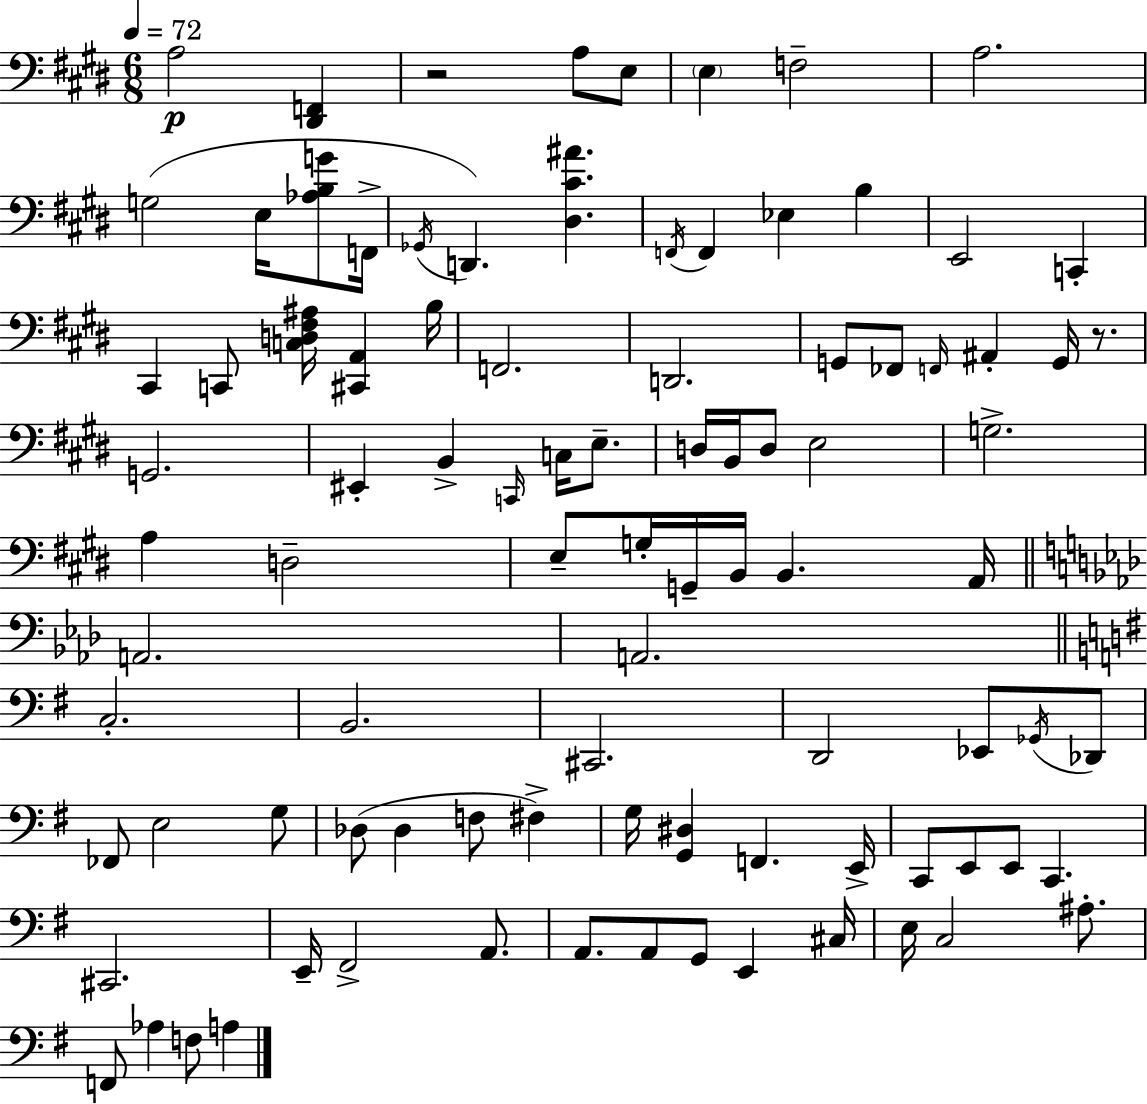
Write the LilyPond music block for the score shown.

{
  \clef bass
  \numericTimeSignature
  \time 6/8
  \key e \major
  \tempo 4 = 72
  a2\p <dis, f,>4 | r2 a8 e8 | \parenthesize e4 f2-- | a2. | \break g2( e16 <aes b g'>8 f,16-> | \acciaccatura { ges,16 }) d,4. <dis cis' ais'>4. | \acciaccatura { f,16 } f,4 ees4 b4 | e,2 c,4-. | \break cis,4 c,8 <c d fis ais>16 <cis, a,>4 b16 | f,2. | d,2. | g,8 fes,8 \grace { f,16 } ais,4-. g,16 r8. | \break g,2. | eis,4-. b,4-> \grace { c,16 } c16 e8.-- | d16 b,16 d8 e2 | g2.-> | \break a4 d2-- | e8-- g16-. g,16-- b,16 b,4. a,16 | \bar "||" \break \key f \minor a,2. | a,2. | \bar "||" \break \key e \minor c2.-. | b,2. | cis,2. | d,2 ees,8 \acciaccatura { ges,16 } des,8 | \break fes,8 e2 g8 | des8( des4 f8 fis4->) | g16 <g, dis>4 f,4. e,16-> | c,8 e,8 e,8 c,4. | \break cis,2. | e,16-- fis,2-> a,8. | a,8. a,8 g,8 e,4 cis16 | e16 c2 ais8.-. | \break f,8 aes4 f8 a4 | \bar "|."
}